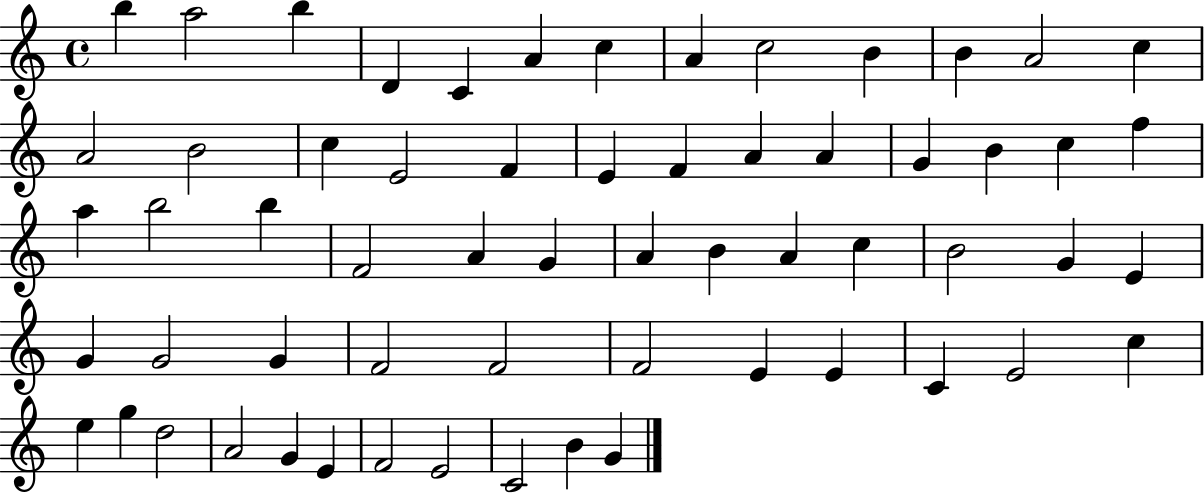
B5/q A5/h B5/q D4/q C4/q A4/q C5/q A4/q C5/h B4/q B4/q A4/h C5/q A4/h B4/h C5/q E4/h F4/q E4/q F4/q A4/q A4/q G4/q B4/q C5/q F5/q A5/q B5/h B5/q F4/h A4/q G4/q A4/q B4/q A4/q C5/q B4/h G4/q E4/q G4/q G4/h G4/q F4/h F4/h F4/h E4/q E4/q C4/q E4/h C5/q E5/q G5/q D5/h A4/h G4/q E4/q F4/h E4/h C4/h B4/q G4/q